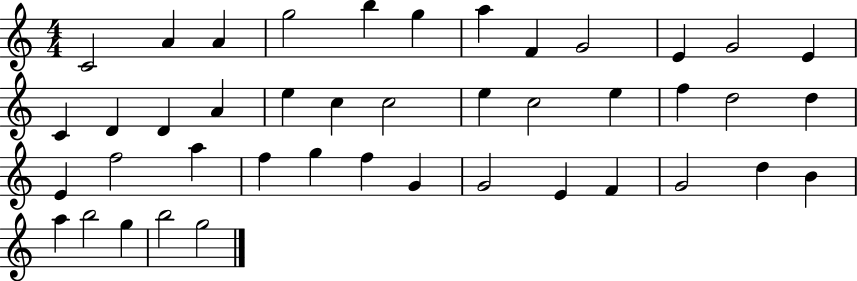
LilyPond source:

{
  \clef treble
  \numericTimeSignature
  \time 4/4
  \key c \major
  c'2 a'4 a'4 | g''2 b''4 g''4 | a''4 f'4 g'2 | e'4 g'2 e'4 | \break c'4 d'4 d'4 a'4 | e''4 c''4 c''2 | e''4 c''2 e''4 | f''4 d''2 d''4 | \break e'4 f''2 a''4 | f''4 g''4 f''4 g'4 | g'2 e'4 f'4 | g'2 d''4 b'4 | \break a''4 b''2 g''4 | b''2 g''2 | \bar "|."
}